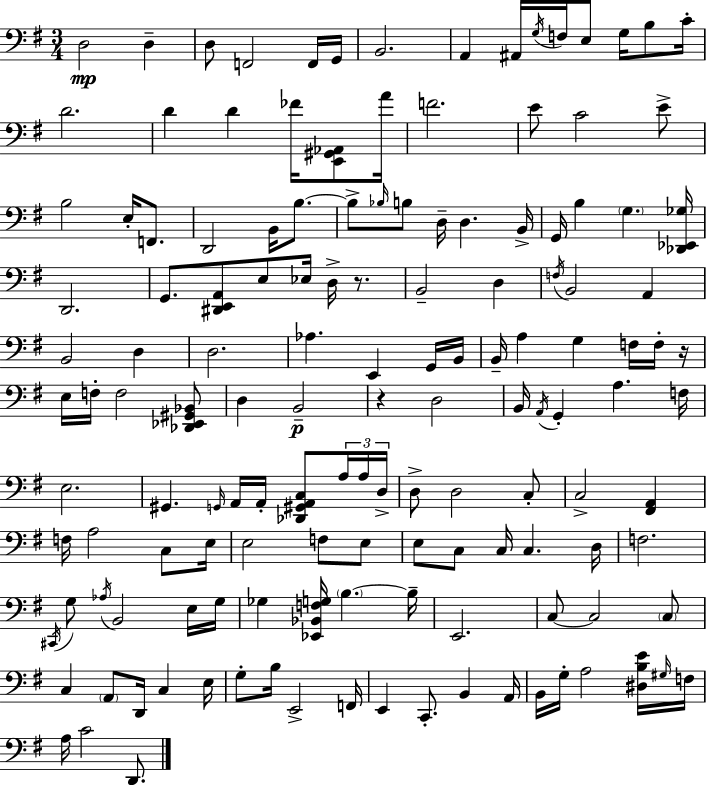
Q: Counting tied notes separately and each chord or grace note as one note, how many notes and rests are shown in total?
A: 142